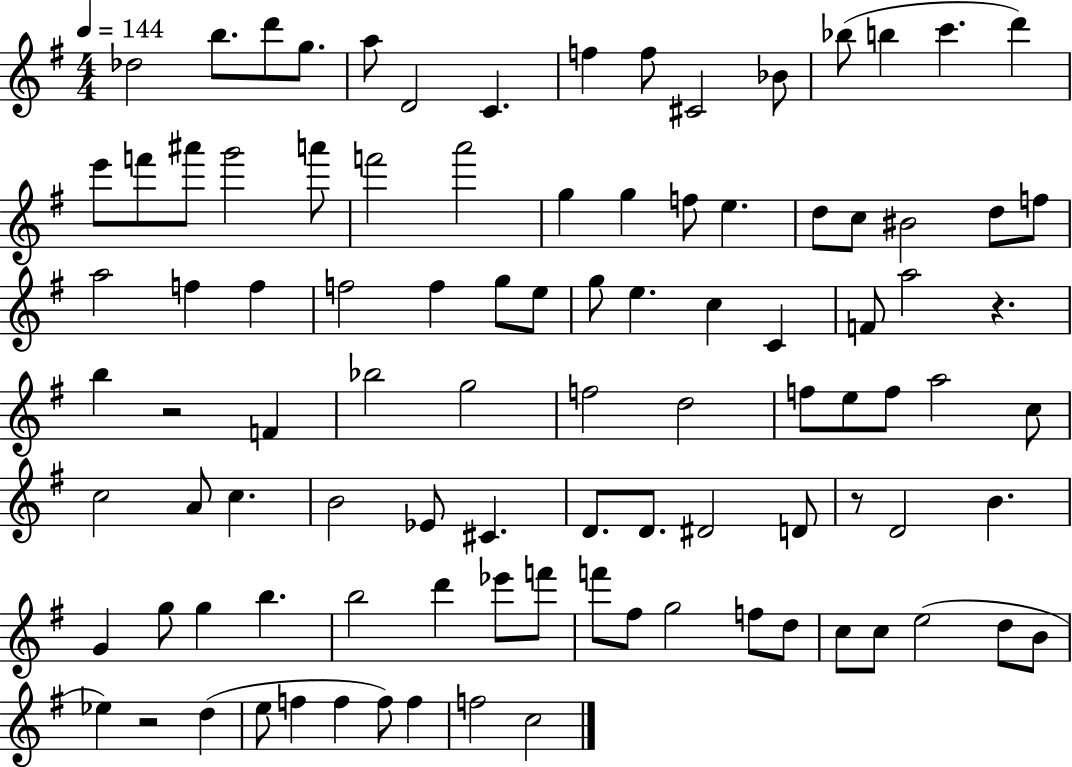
Db5/h B5/e. D6/e G5/e. A5/e D4/h C4/q. F5/q F5/e C#4/h Bb4/e Bb5/e B5/q C6/q. D6/q E6/e F6/e A#6/e G6/h A6/e F6/h A6/h G5/q G5/q F5/e E5/q. D5/e C5/e B#4/h D5/e F5/e A5/h F5/q F5/q F5/h F5/q G5/e E5/e G5/e E5/q. C5/q C4/q F4/e A5/h R/q. B5/q R/h F4/q Bb5/h G5/h F5/h D5/h F5/e E5/e F5/e A5/h C5/e C5/h A4/e C5/q. B4/h Eb4/e C#4/q. D4/e. D4/e. D#4/h D4/e R/e D4/h B4/q. G4/q G5/e G5/q B5/q. B5/h D6/q Eb6/e F6/e F6/e F#5/e G5/h F5/e D5/e C5/e C5/e E5/h D5/e B4/e Eb5/q R/h D5/q E5/e F5/q F5/q F5/e F5/q F5/h C5/h